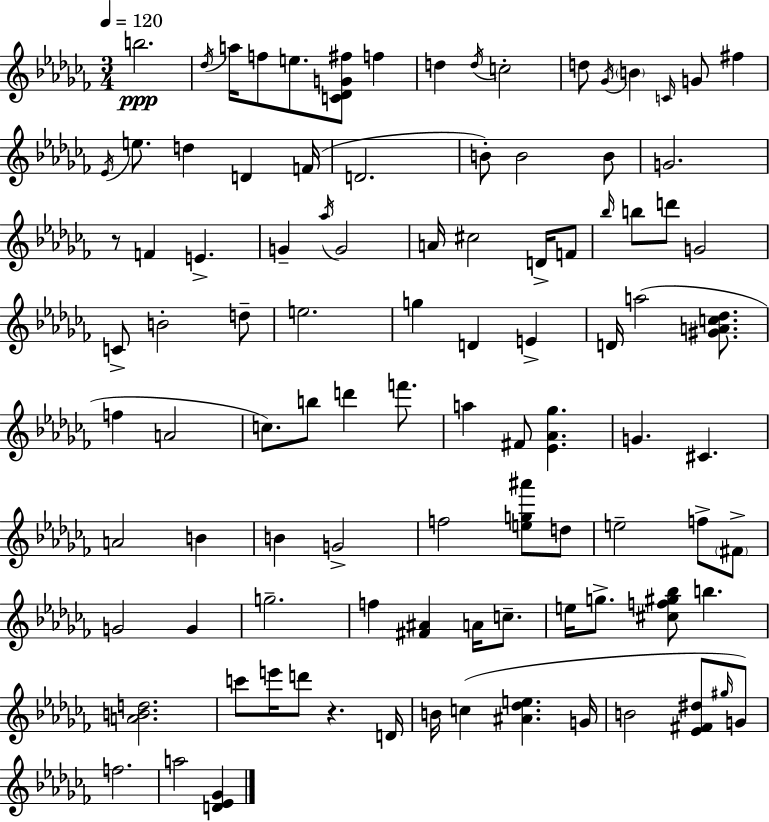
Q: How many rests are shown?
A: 2